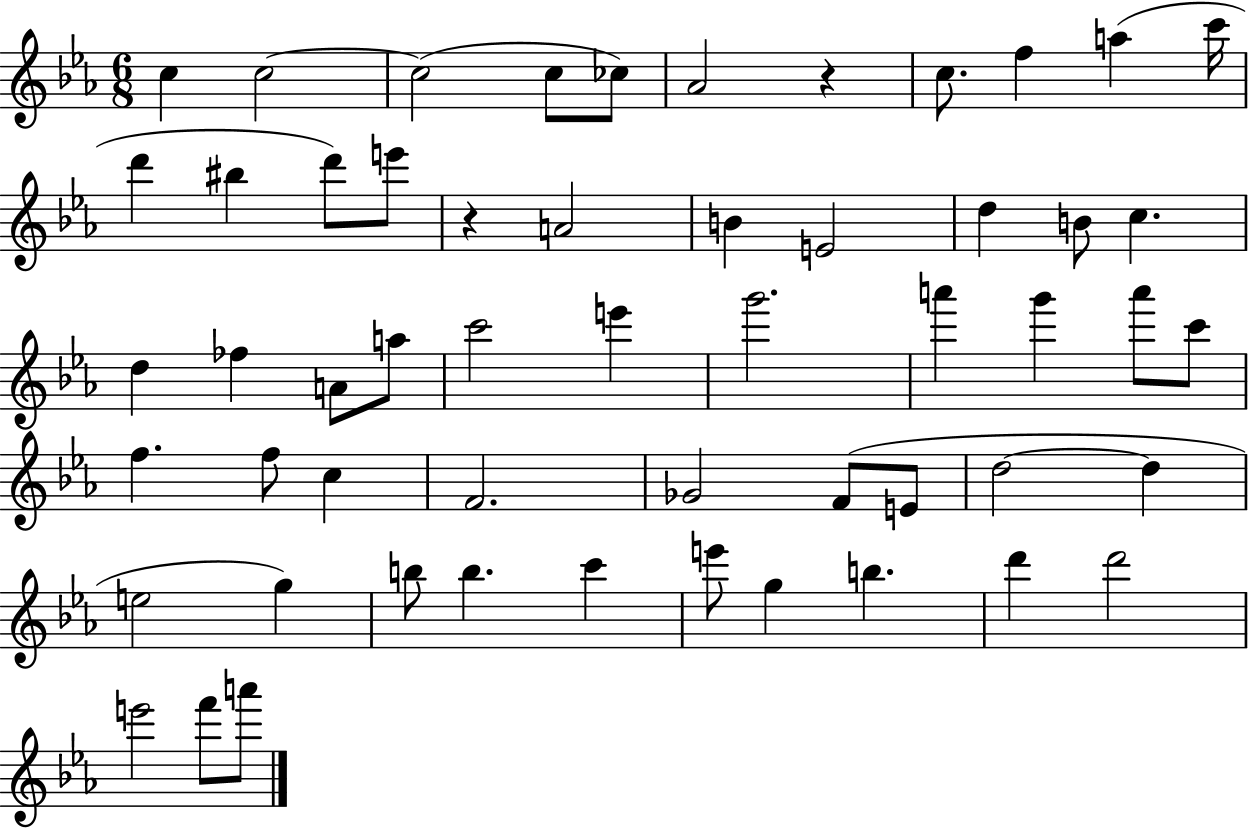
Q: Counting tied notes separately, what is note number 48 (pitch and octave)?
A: B5